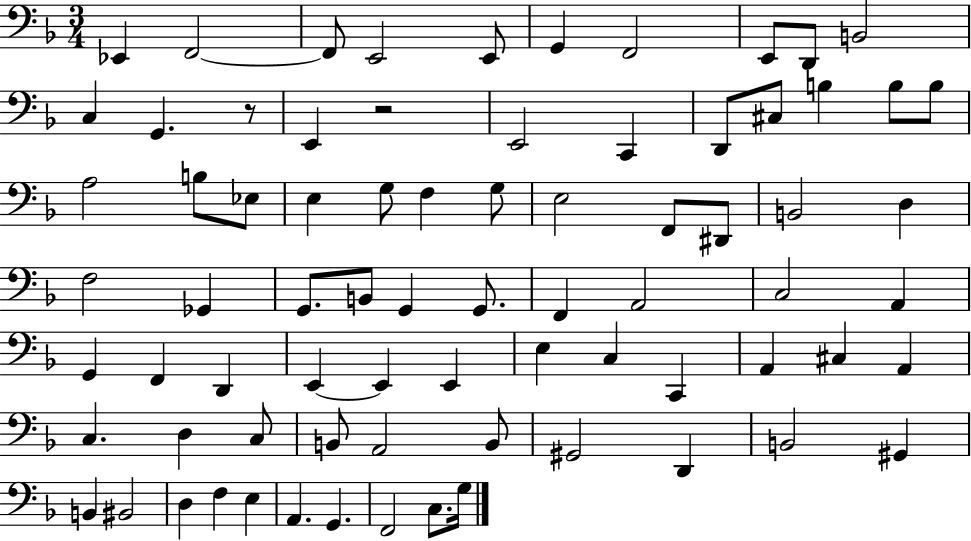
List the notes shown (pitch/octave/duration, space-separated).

Eb2/q F2/h F2/e E2/h E2/e G2/q F2/h E2/e D2/e B2/h C3/q G2/q. R/e E2/q R/h E2/h C2/q D2/e C#3/e B3/q B3/e B3/e A3/h B3/e Eb3/e E3/q G3/e F3/q G3/e E3/h F2/e D#2/e B2/h D3/q F3/h Gb2/q G2/e. B2/e G2/q G2/e. F2/q A2/h C3/h A2/q G2/q F2/q D2/q E2/q E2/q E2/q E3/q C3/q C2/q A2/q C#3/q A2/q C3/q. D3/q C3/e B2/e A2/h B2/e G#2/h D2/q B2/h G#2/q B2/q B#2/h D3/q F3/q E3/q A2/q. G2/q. F2/h C3/e. G3/s